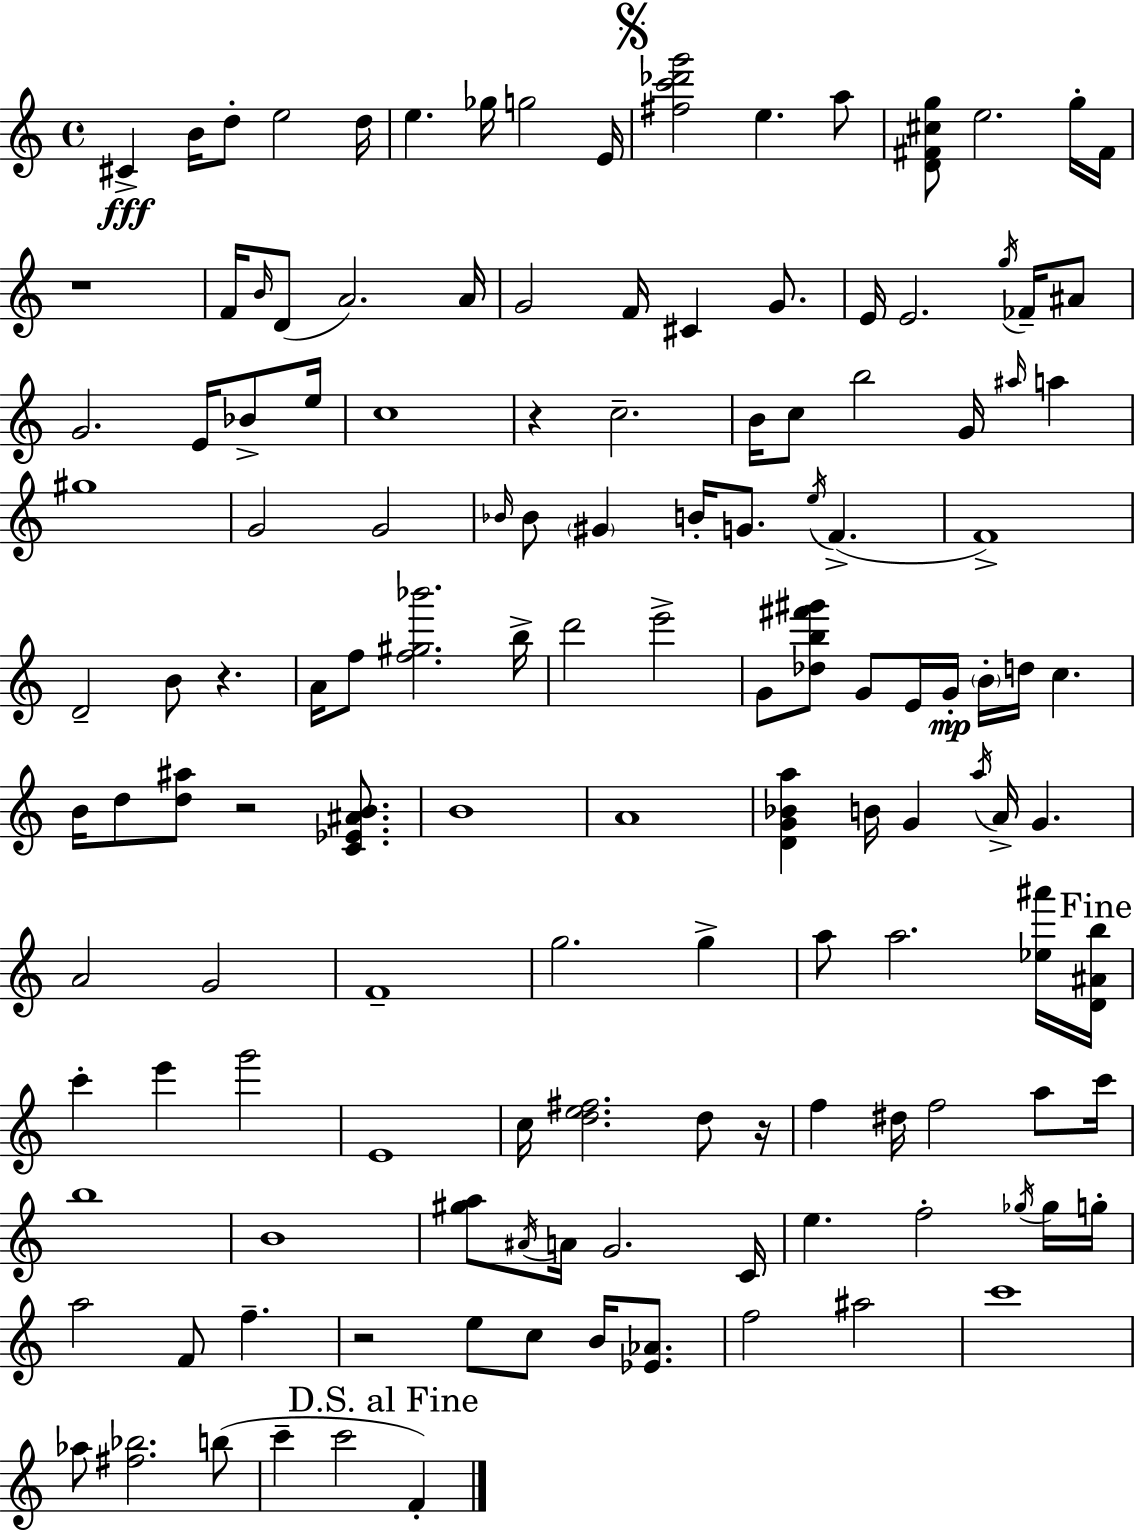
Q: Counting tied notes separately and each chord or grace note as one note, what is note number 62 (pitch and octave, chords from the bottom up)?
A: G4